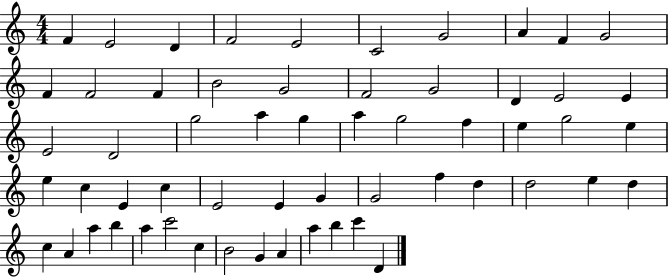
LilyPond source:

{
  \clef treble
  \numericTimeSignature
  \time 4/4
  \key c \major
  f'4 e'2 d'4 | f'2 e'2 | c'2 g'2 | a'4 f'4 g'2 | \break f'4 f'2 f'4 | b'2 g'2 | f'2 g'2 | d'4 e'2 e'4 | \break e'2 d'2 | g''2 a''4 g''4 | a''4 g''2 f''4 | e''4 g''2 e''4 | \break e''4 c''4 e'4 c''4 | e'2 e'4 g'4 | g'2 f''4 d''4 | d''2 e''4 d''4 | \break c''4 a'4 a''4 b''4 | a''4 c'''2 c''4 | b'2 g'4 a'4 | a''4 b''4 c'''4 d'4 | \break \bar "|."
}